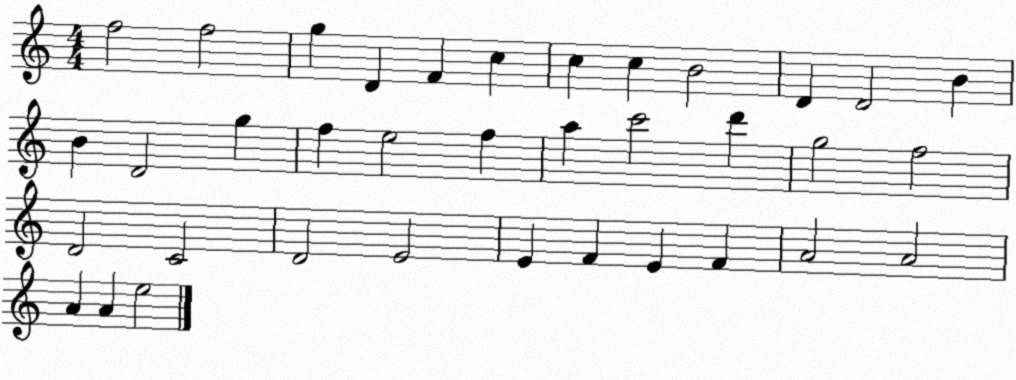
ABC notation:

X:1
T:
M:4/4
L:1/8
K:C
f4 f4 | g2 D2 F2 c2 | c2 c2 B4 | D2 D4 B2 |
B2 D4 g2 | f2 e4 f2 | a2 c'4 d'2 | g4 f4 |
D4 C4 | D4 E4 | E2 F2 E2 F2 | A4 A4 |
A2 A2 e4 |]